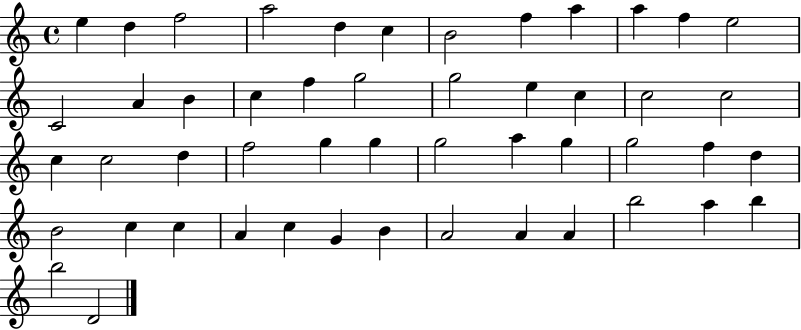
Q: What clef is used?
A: treble